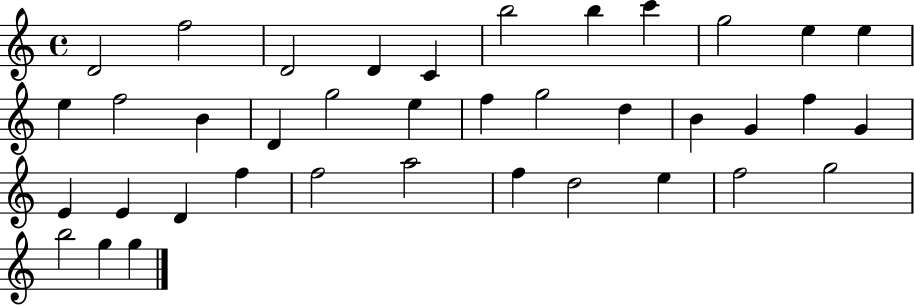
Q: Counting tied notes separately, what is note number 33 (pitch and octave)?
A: E5